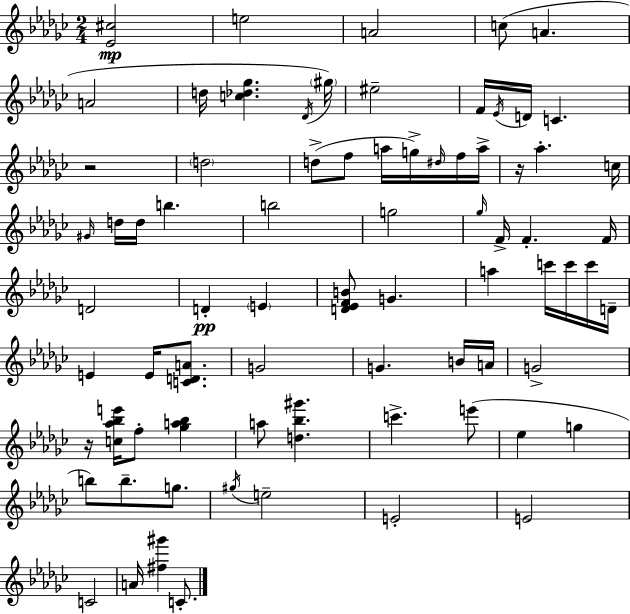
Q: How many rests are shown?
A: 3